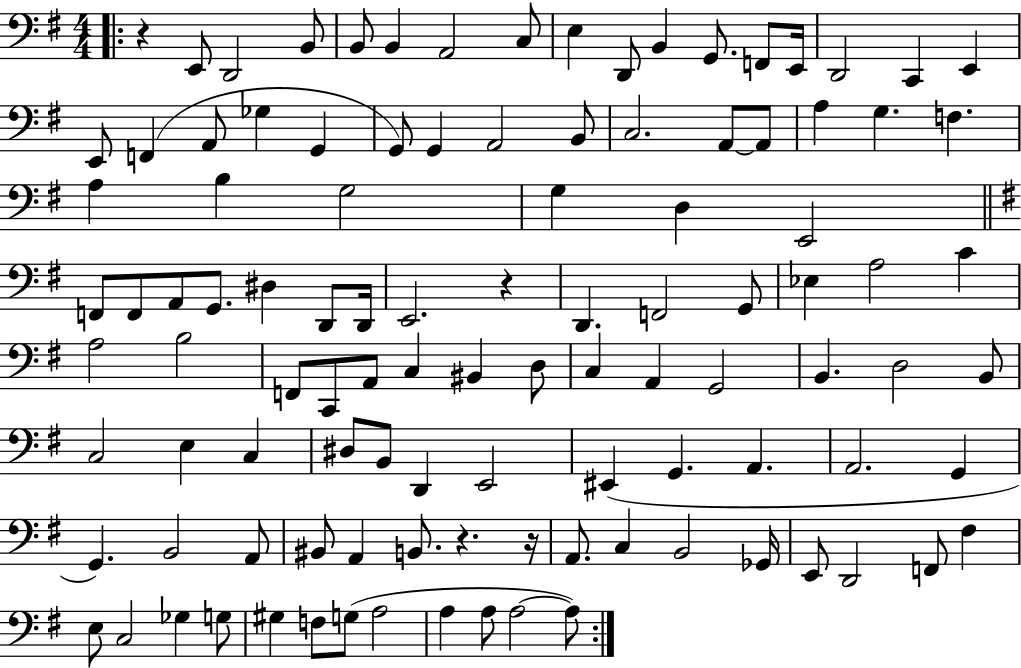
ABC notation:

X:1
T:
M:4/4
L:1/8
K:G clef=bass
|: z2 E,, D,,4 B,, | B,, B,,2 A,,4 C, | E,2 D,, B,,2 G,,3/2 =F,, E,,/2 | D,,4 C,,2 E,,2 |
E,, (=F,,2 A,, _G,2 =G,,2 | G,,) G,,2 A,,4 B,, | C,6 A,,- A,, | A,2 G,3 =F,3 |
A,2 B,2 G,4 | G,2 D,2 E,,4 ||
K:Em clef=bass
=F,, =F,, A,, G,,3/2 ^D,2 =D,, =D,,/2 | E,,6 z2 | D,,3 =F,,4 G,, | _E,2 A,4 C2 |
A,4 B,4 | =F,, C,, A,, C,2 ^B,,2 D, | C,2 A,,2 G,,4 | B,,3 D,4 B,, |
C,4 E,2 C,2 | ^D, B,, =D,,2 E,,4 | (^E,,2 G,,3 A,,3 | A,,6 G,,2 |
G,,3) B,,4 A,, | ^B,, A,,2 =B,,3/2 z3 z/2 | A,,3/2 C,2 B,,4 _G,,/2 | E,, D,,4 =F,, ^F,2 |
E, C,4 _G,2 =G, | ^G,2 =F, (=G, A,4 | A,2 A, A,4- A,) :|